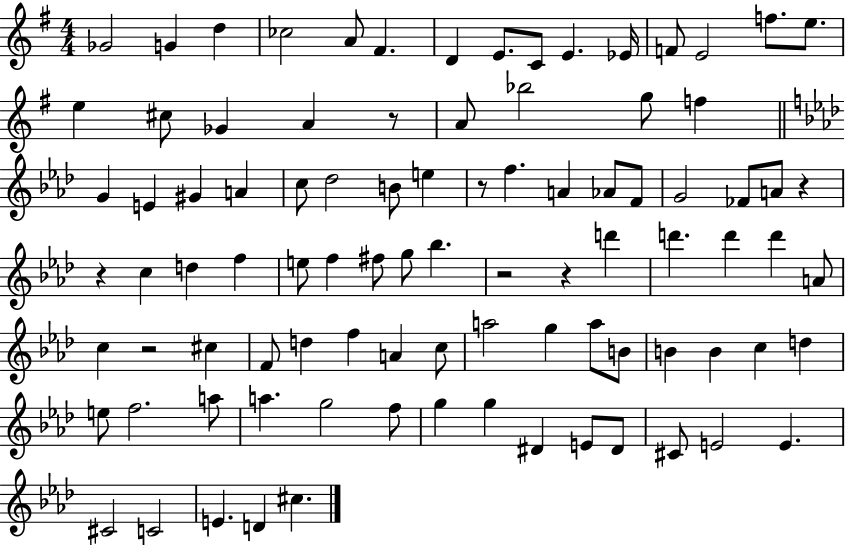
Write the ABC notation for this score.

X:1
T:
M:4/4
L:1/8
K:G
_G4 =G2 d2 | _c4 A F3 | D2 E3/2 C E3 _E/2 | =F E4 =f3/2 e3/2 |
e2 ^c _G2 A2 z | A _b4 g =f2 ||
K:Fm
G2 =E2 ^G2 =A2 | c d4 =B =e2 | z f3 =A2 _A F | G4 _F =A z2 |
z2 c2 =d2 f2 | =e f2 ^f g b3 | z4 z2 =d'2 | =d'3 =d'2 =d'2 =A |
c2 z4 ^c2 | F =d2 f2 =A2 c | =a4 g2 =a =B | =B2 =B2 c2 =d2 |
=e f6 =a | =a3 g4 f | g2 g2 ^D2 =E ^D | ^C =E4 =E3 |
^C4 =C4 | =E3 =D2 ^c3 |]